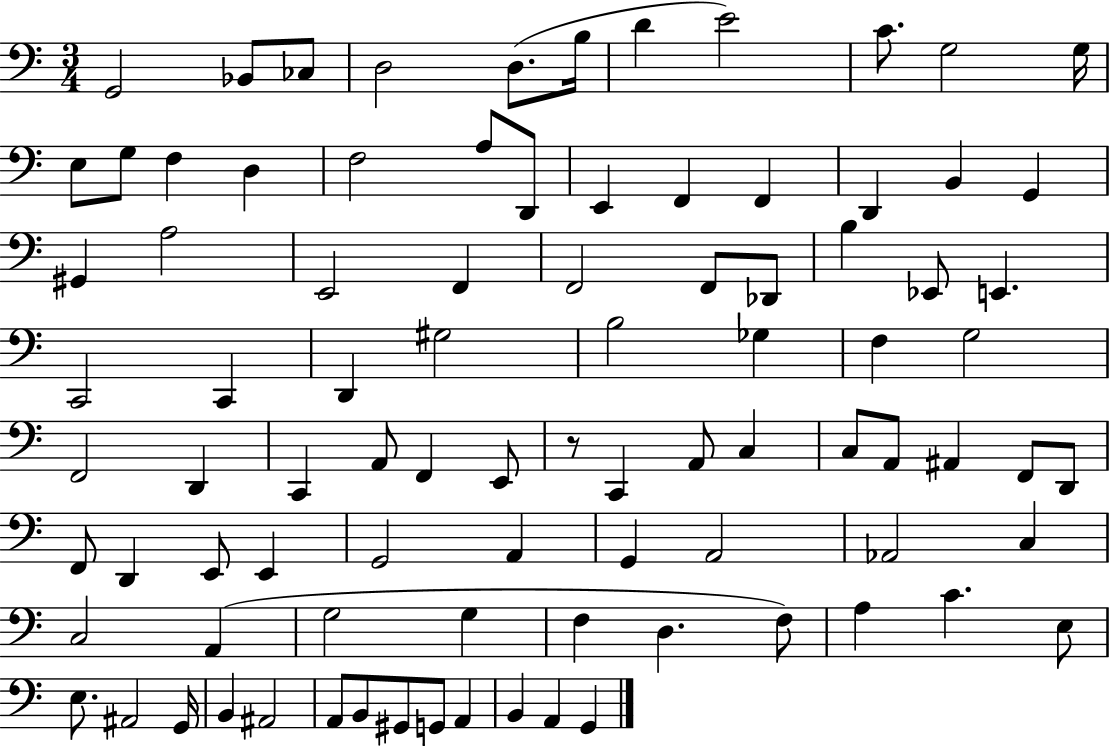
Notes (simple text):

G2/h Bb2/e Cb3/e D3/h D3/e. B3/s D4/q E4/h C4/e. G3/h G3/s E3/e G3/e F3/q D3/q F3/h A3/e D2/e E2/q F2/q F2/q D2/q B2/q G2/q G#2/q A3/h E2/h F2/q F2/h F2/e Db2/e B3/q Eb2/e E2/q. C2/h C2/q D2/q G#3/h B3/h Gb3/q F3/q G3/h F2/h D2/q C2/q A2/e F2/q E2/e R/e C2/q A2/e C3/q C3/e A2/e A#2/q F2/e D2/e F2/e D2/q E2/e E2/q G2/h A2/q G2/q A2/h Ab2/h C3/q C3/h A2/q G3/h G3/q F3/q D3/q. F3/e A3/q C4/q. E3/e E3/e. A#2/h G2/s B2/q A#2/h A2/e B2/e G#2/e G2/e A2/q B2/q A2/q G2/q